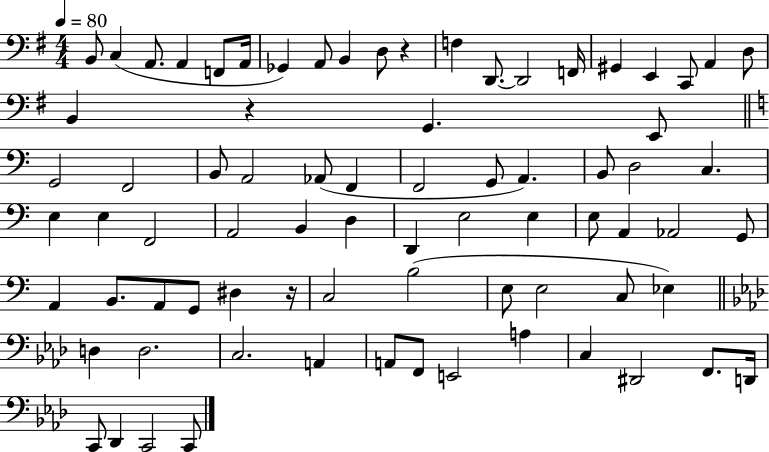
B2/e C3/q A2/e. A2/q F2/e A2/s Gb2/q A2/e B2/q D3/e R/q F3/q D2/e. D2/h F2/s G#2/q E2/q C2/e A2/q D3/e B2/q R/q G2/q. E2/e G2/h F2/h B2/e A2/h Ab2/e F2/q F2/h G2/e A2/q. B2/e D3/h C3/q. E3/q E3/q F2/h A2/h B2/q D3/q D2/q E3/h E3/q E3/e A2/q Ab2/h G2/e A2/q B2/e. A2/e G2/e D#3/q R/s C3/h B3/h E3/e E3/h C3/e Eb3/q D3/q D3/h. C3/h. A2/q A2/e F2/e E2/h A3/q C3/q D#2/h F2/e. D2/s C2/e Db2/q C2/h C2/e